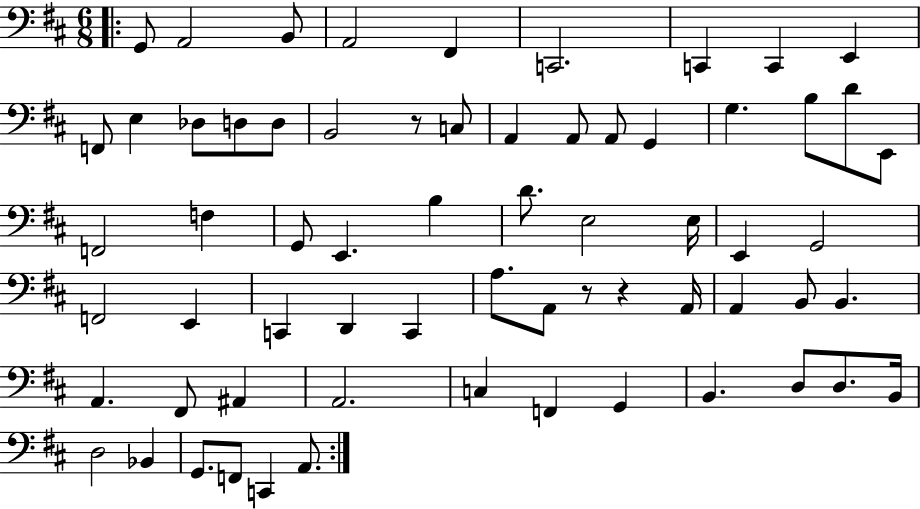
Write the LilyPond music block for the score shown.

{
  \clef bass
  \numericTimeSignature
  \time 6/8
  \key d \major
  \repeat volta 2 { \bar ".|:" g,8 a,2 b,8 | a,2 fis,4 | c,2. | c,4 c,4 e,4 | \break f,8 e4 des8 d8 d8 | b,2 r8 c8 | a,4 a,8 a,8 g,4 | g4. b8 d'8 e,8 | \break f,2 f4 | g,8 e,4. b4 | d'8. e2 e16 | e,4 g,2 | \break f,2 e,4 | c,4 d,4 c,4 | a8. a,8 r8 r4 a,16 | a,4 b,8 b,4. | \break a,4. fis,8 ais,4 | a,2. | c4 f,4 g,4 | b,4. d8 d8. b,16 | \break d2 bes,4 | g,8. f,8 c,4 a,8. | }
}